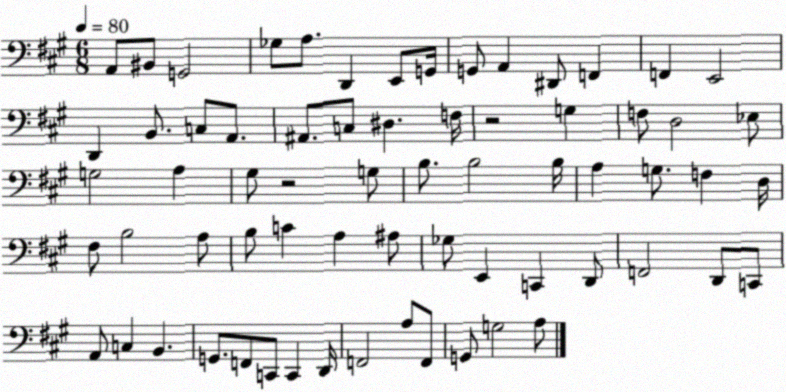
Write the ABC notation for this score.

X:1
T:
M:6/8
L:1/8
Q:1/4=80
K:A clef=bass
A,, ^B,, =G,,4 | _G, A,3/2 D,,2 E,, =G,,/2 | =G,, A,,2 ^D,, =F,,2 | =F,,2 E,,4 |
D,,2 B,,3/2 =C, A,,3/2 | ^A,,3/2 =C, ^D,3 =F,/2 | z4 =G,2 | =F, D,4 _E, |
=G,4 A,2 | G, z4 =G, | B,3/2 B,4 B,/2 | A,2 =G,3/2 =F,2 D,/2 |
F, B,4 A, | B, =C2 A,2 ^A, | _G, E,,2 =C,,2 D,, | =F,,4 D,, =C,, |
A,, =C,2 B,,3 | =G,,3/2 =F,, =C,, =C,,2 D,,/2 | =F,,4 A, =F,, | =G,, =G,4 A, |]